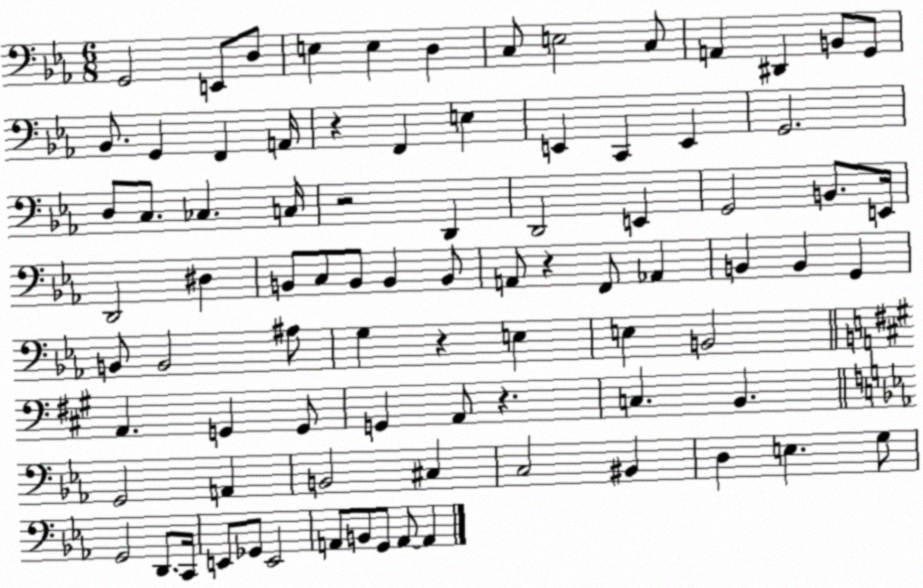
X:1
T:
M:6/8
L:1/8
K:Eb clef=bass
G,,4 =E,, D, | =E,2 =E,2 D,2 | C, =E,4 C, | =A,,2 ^D,,2 =B,, G,, |
B,,3/2 G,,2 F,,2 =A,,/2 | z2 F,,2 =E,2 | =E,,2 C,,2 =E,,2 | G,,6 |
D, C,3/2 _C,3 =C,/2 | z4 D,,2 | D,,4 =E,,2 | G,,4 =B,,3/2 =E,,/2 |
D,,4 ^D,2 | =B,, C, =B,, =B,,2 =B,, | =A,, z2 F,, _A,,2 | =B,,2 =B,,2 G,,2 |
=B,, =B,,4 ^A, | G,2 z2 =E,2 | =E,2 =B,,4 ||
K:A clef=bass
A,,3 =G,,2 =G,, | =G,,2 A,, z3 | =C,3 B,,3 ||
K:Cm clef=bass
G,,4 =A,,2 | =B,,4 ^C,2 | C,4 ^B,,2 | D,2 =E,3 G, |
G,,4 D,,3/2 C,,/2 | =E,, _G,, =E,,4 | =A,, =B,, G,, =A,,- =A,,2 |]